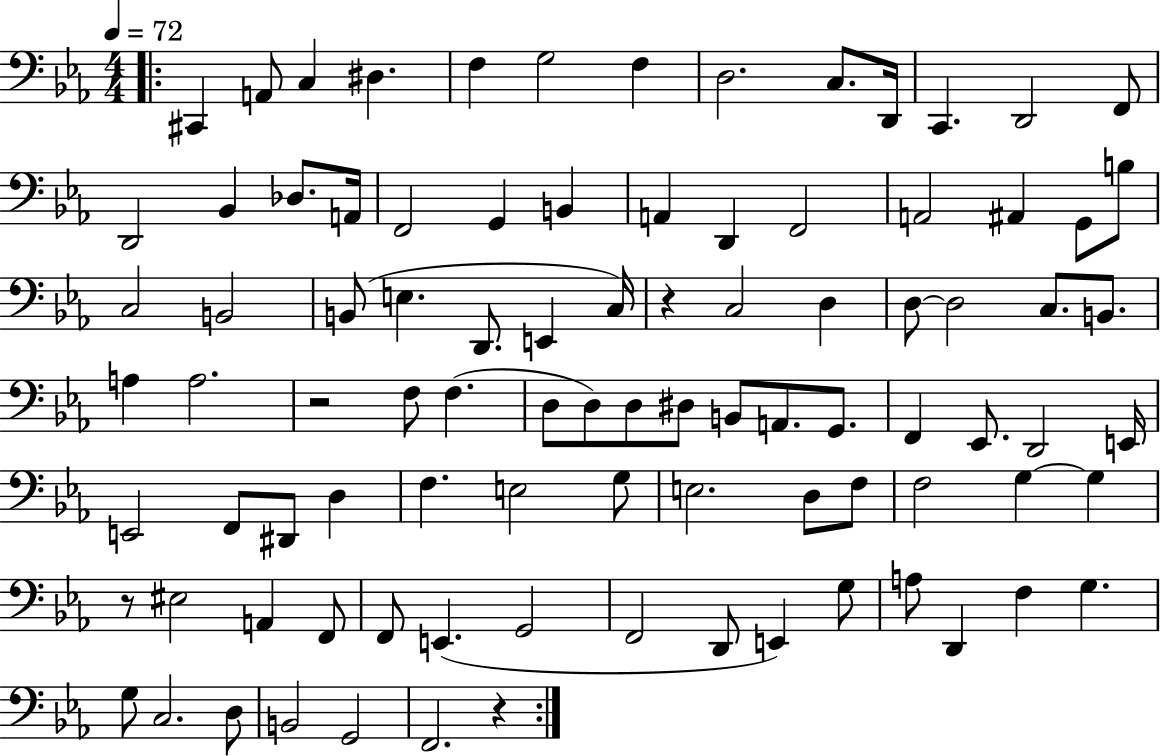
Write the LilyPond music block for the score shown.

{
  \clef bass
  \numericTimeSignature
  \time 4/4
  \key ees \major
  \tempo 4 = 72
  \repeat volta 2 { \bar ".|:" cis,4 a,8 c4 dis4. | f4 g2 f4 | d2. c8. d,16 | c,4. d,2 f,8 | \break d,2 bes,4 des8. a,16 | f,2 g,4 b,4 | a,4 d,4 f,2 | a,2 ais,4 g,8 b8 | \break c2 b,2 | b,8( e4. d,8. e,4 c16) | r4 c2 d4 | d8~ d2 c8. b,8. | \break a4 a2. | r2 f8 f4.( | d8 d8) d8 dis8 b,8 a,8. g,8. | f,4 ees,8. d,2 e,16 | \break e,2 f,8 dis,8 d4 | f4. e2 g8 | e2. d8 f8 | f2 g4~ g4 | \break r8 eis2 a,4 f,8 | f,8 e,4.( g,2 | f,2 d,8 e,4) g8 | a8 d,4 f4 g4. | \break g8 c2. d8 | b,2 g,2 | f,2. r4 | }
}